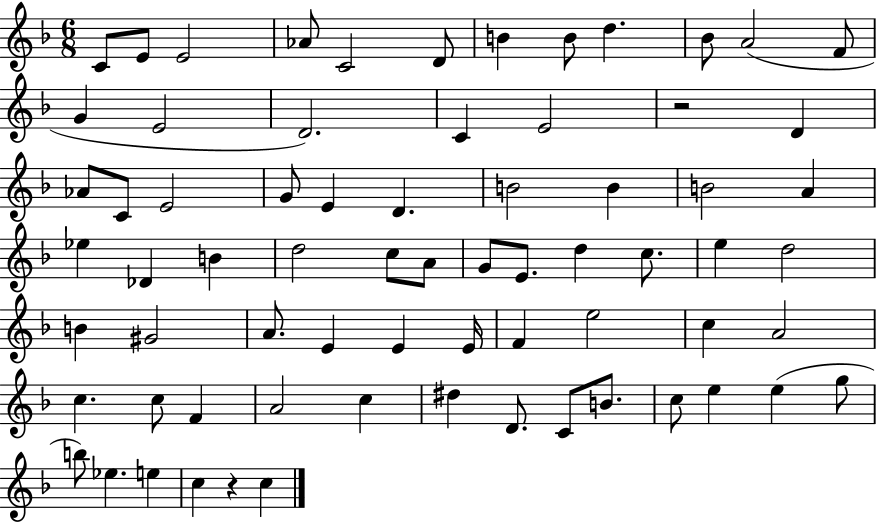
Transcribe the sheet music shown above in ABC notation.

X:1
T:
M:6/8
L:1/8
K:F
C E E4 | _A C4 D | =B2 =B d3 | B (A4 F |
G2 E4 | D6) | C2 E4 | z4 D2 |
_A C E4 | G E2 D3 | =B4 =B2 | =B4 A2 |
_e2 _D2 =B2 | d4 c A | G E3/2 d2 c3/2 | e2 d4 |
=B2 ^G4 | A3/2 E2 E2 E/2 | F2 e4 | c2 A4 |
c3 c F2 | A4 c2 | ^d2 =D3/2 C =B3/2 | c e2 (e2 g |
=b) _e3 =e2 | c2 z2 c2 |]